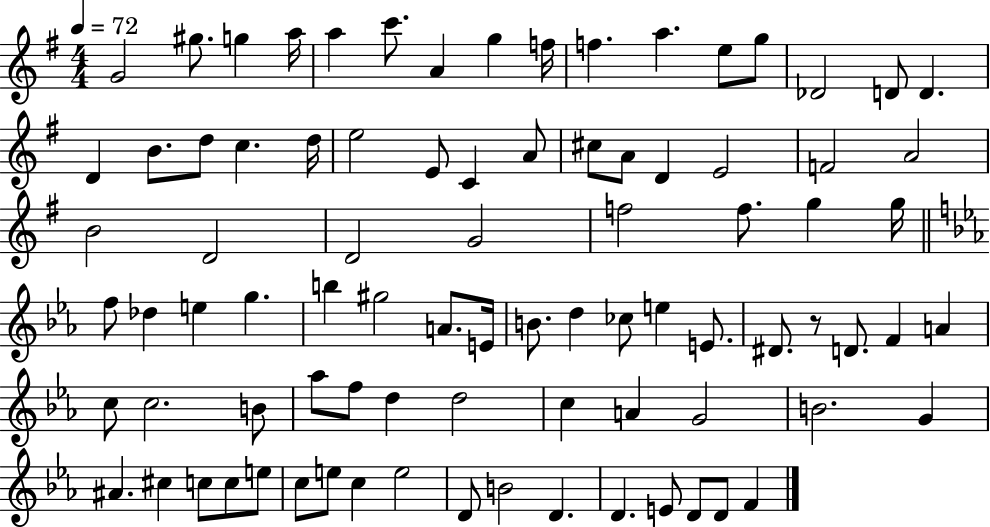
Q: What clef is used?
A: treble